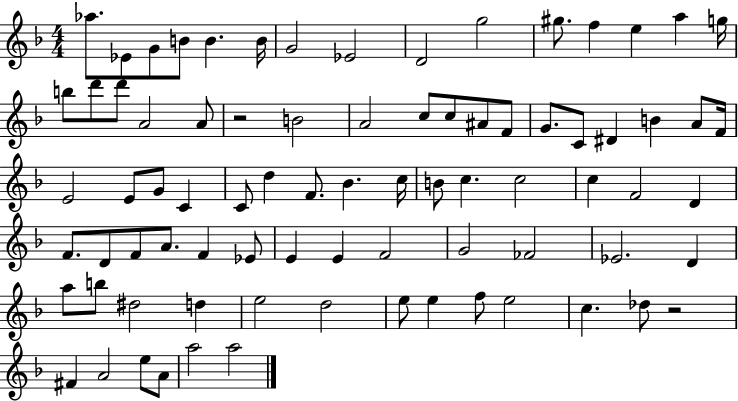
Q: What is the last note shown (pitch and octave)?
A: A5